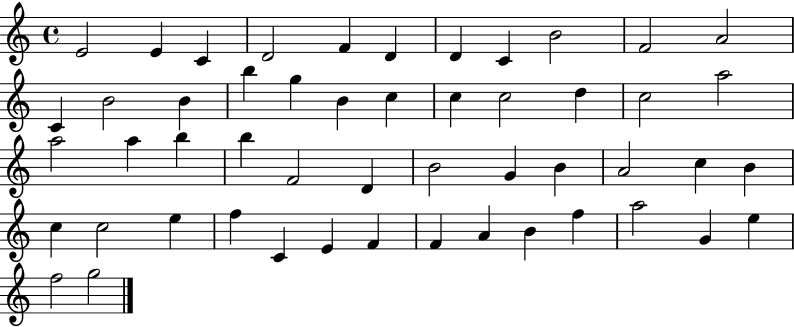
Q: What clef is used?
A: treble